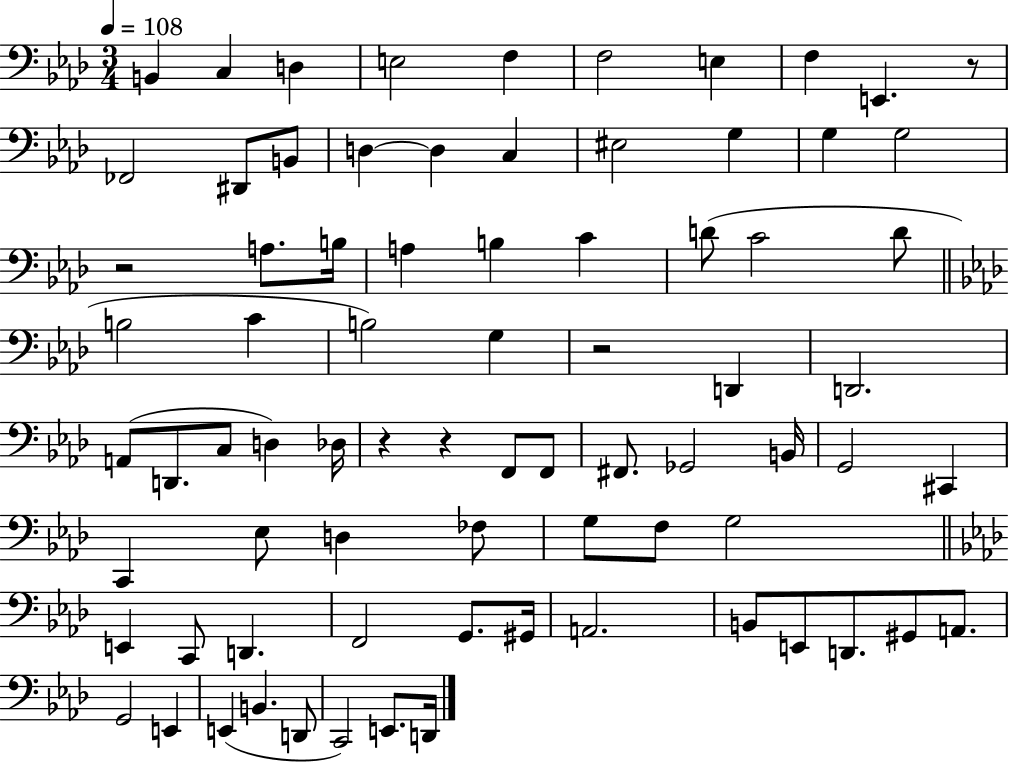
B2/q C3/q D3/q E3/h F3/q F3/h E3/q F3/q E2/q. R/e Fb2/h D#2/e B2/e D3/q D3/q C3/q E#3/h G3/q G3/q G3/h R/h A3/e. B3/s A3/q B3/q C4/q D4/e C4/h D4/e B3/h C4/q B3/h G3/q R/h D2/q D2/h. A2/e D2/e. C3/e D3/q Db3/s R/q R/q F2/e F2/e F#2/e. Gb2/h B2/s G2/h C#2/q C2/q Eb3/e D3/q Fb3/e G3/e F3/e G3/h E2/q C2/e D2/q. F2/h G2/e. G#2/s A2/h. B2/e E2/e D2/e. G#2/e A2/e. G2/h E2/q E2/q B2/q. D2/e C2/h E2/e. D2/s